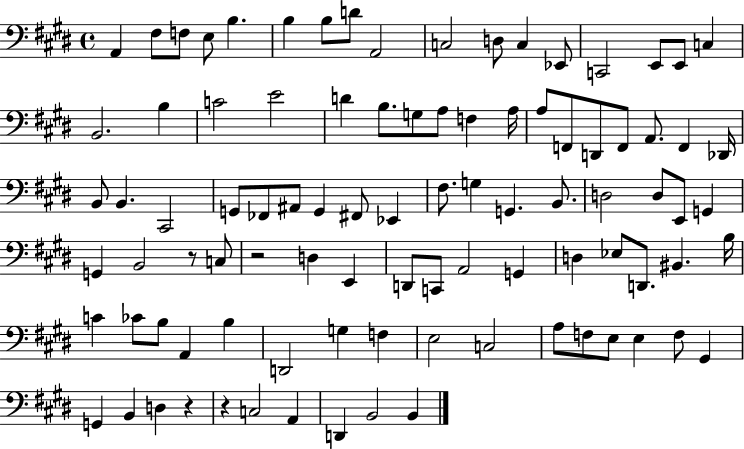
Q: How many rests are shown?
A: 4